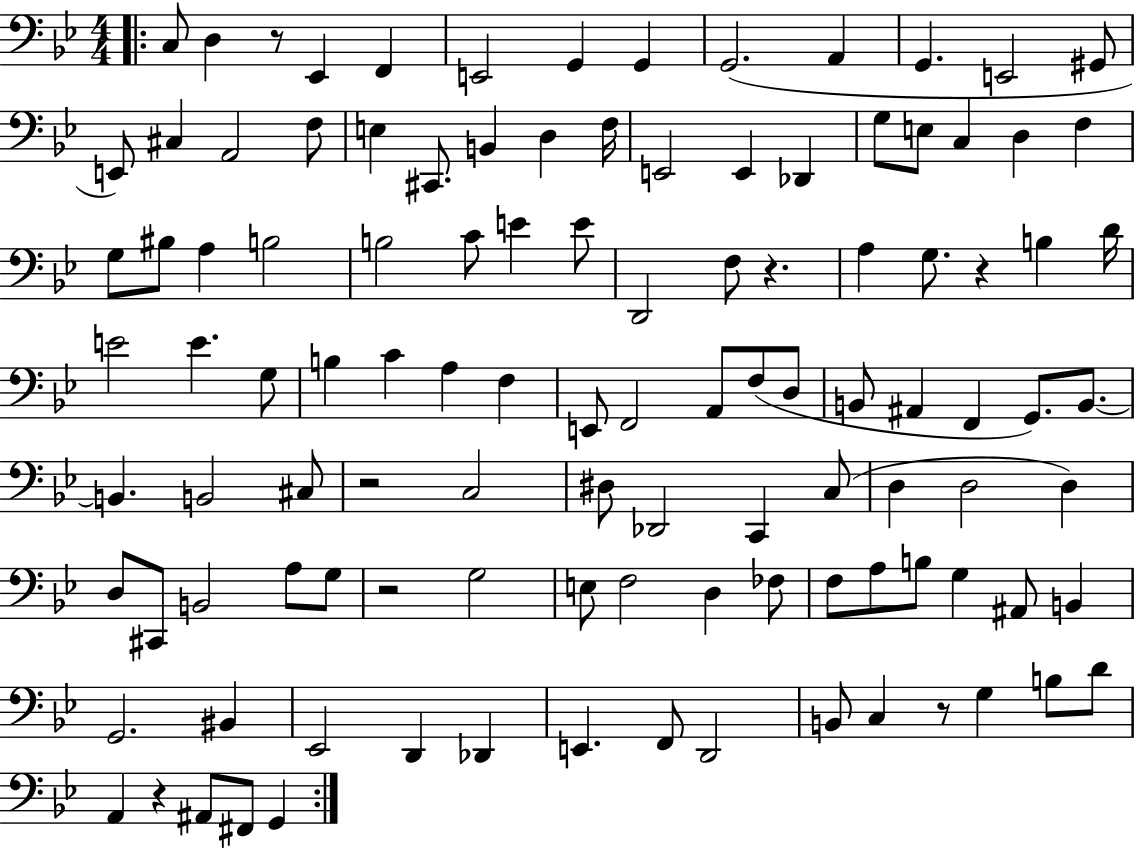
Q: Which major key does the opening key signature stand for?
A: Bb major